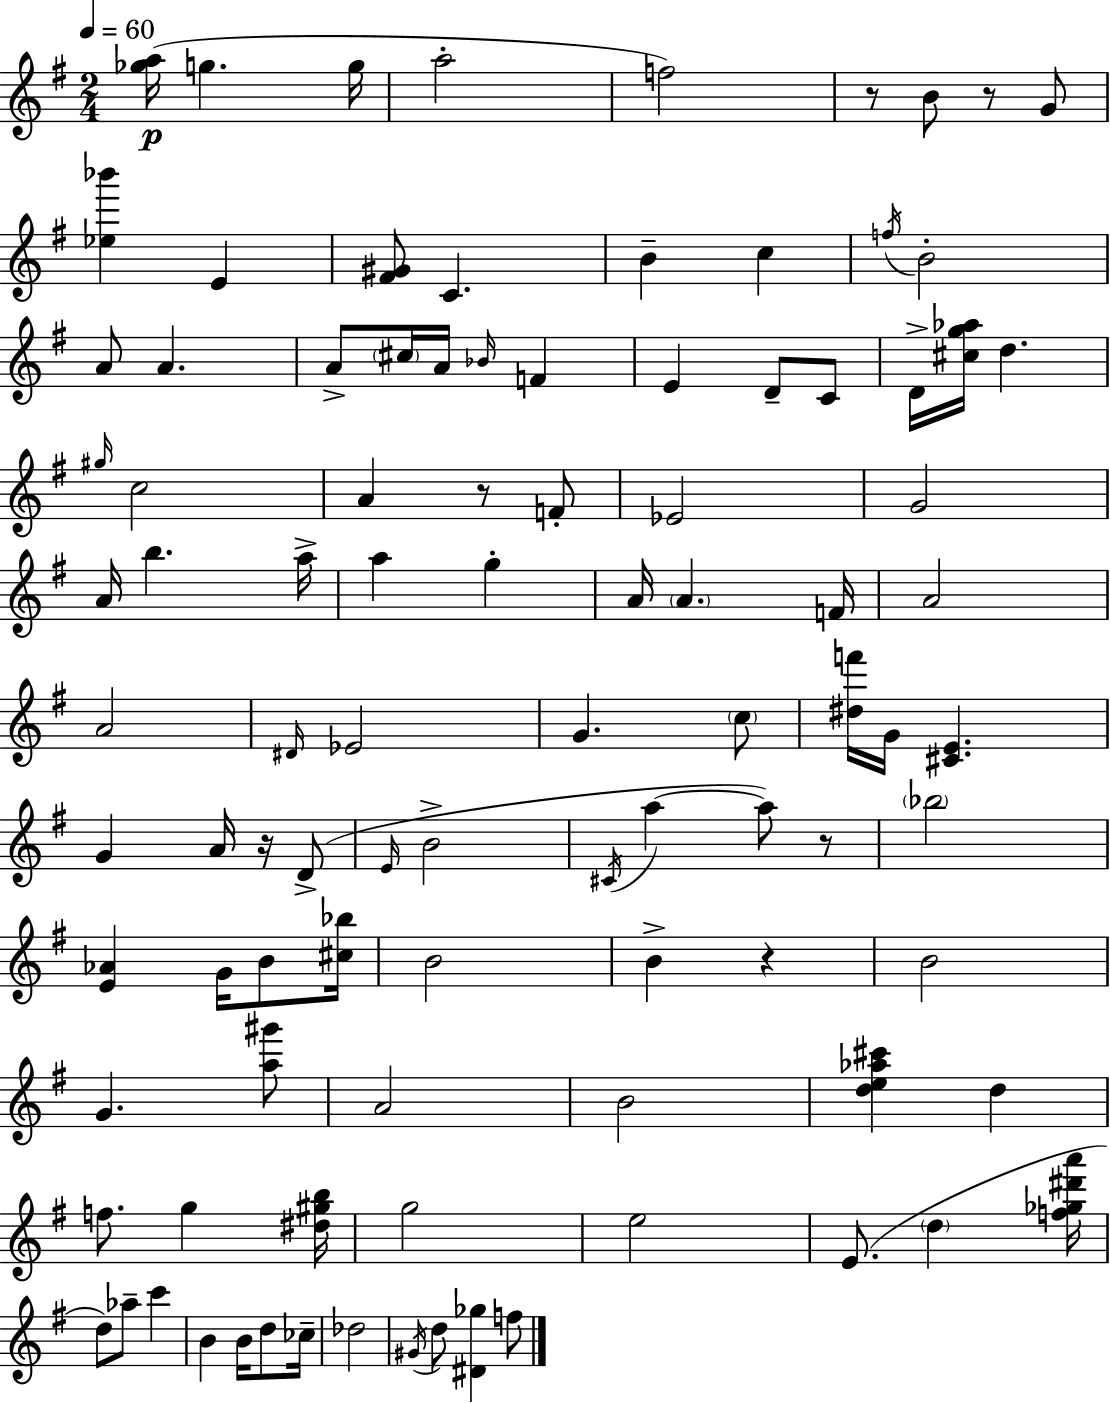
{
  \clef treble
  \numericTimeSignature
  \time 2/4
  \key g \major
  \tempo 4 = 60
  <ges'' a''>16(\p g''4. g''16 | a''2-. | f''2) | r8 b'8 r8 g'8 | \break <ees'' bes'''>4 e'4 | <fis' gis'>8 c'4. | b'4-- c''4 | \acciaccatura { f''16 } b'2-. | \break a'8 a'4. | a'8-> \parenthesize cis''16 a'16 \grace { bes'16 } f'4 | e'4 d'8-- c'8 | d'16-> <cis'' g'' aes''>16 d''4. | \break \grace { gis''16 } c''2 | a'4 r8 f'8-. | ees'2 | g'2 | \break a'16 b''4. a''16-> | a''4 g''4-. | a'16 \parenthesize a'4. f'16 | a'2 | \break a'2 | \grace { dis'16 } ees'2 | g'4. \parenthesize c''8 | <dis'' f'''>16 g'16 <cis' e'>4. | \break g'4 a'16 r16 d'8->( | \grace { e'16 } b'2-> | \acciaccatura { cis'16 } a''4~ a''8) r8 | \parenthesize bes''2 | \break <e' aes'>4 g'16 b'8 <cis'' bes''>16 | b'2 | b'4-> r4 | b'2 | \break g'4. <a'' gis'''>8 | a'2 | b'2 | <d'' e'' aes'' cis'''>4 d''4 | \break f''8. g''4 <dis'' gis'' b''>16 | g''2 | e''2 | e'8.( \parenthesize d''4 <f'' ges'' dis''' a'''>16 | \break d''8) aes''8-- c'''4 | b'4 b'16 d''8 ces''16-- | des''2 | \acciaccatura { gis'16 } d''8 <dis' ges''>4 f''8 | \break \bar "|."
}